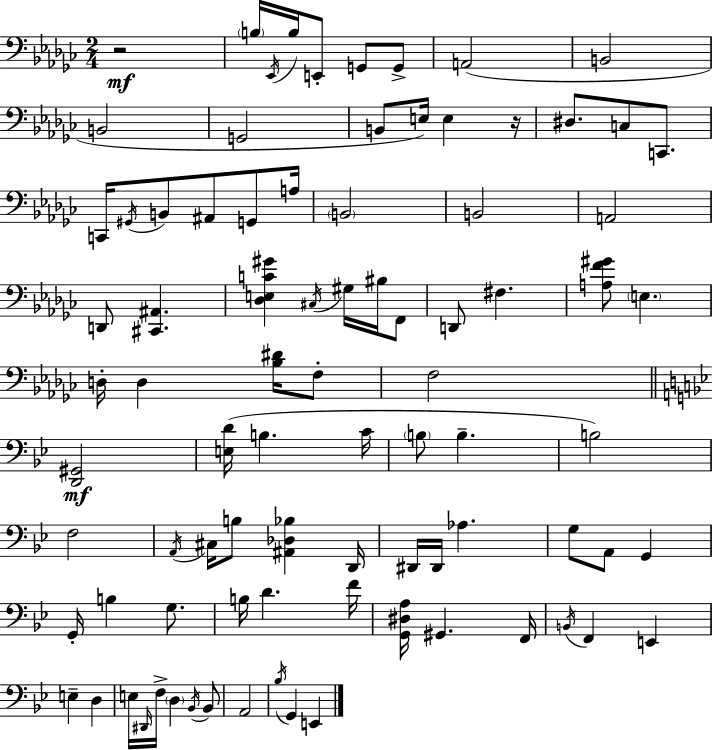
{
  \clef bass
  \numericTimeSignature
  \time 2/4
  \key ees \minor
  r2\mf | \parenthesize b16 \acciaccatura { ees,16 } b16 e,8-. g,8 g,8-> | a,2( | b,2 | \break b,2 | g,2 | b,8 e16) e4 r16 | dis8. c8 c,8. | \break c,16 \acciaccatura { gis,16 } b,8 ais,8 g,8 a16 | \parenthesize b,2 | b,2 | a,2 | \break d,8 <cis, ais,>4. | <des e c' gis'>4 \acciaccatura { cis16 } gis16 bis16 f,8 | d,8 fis4. | <a f' gis'>8 \parenthesize e4. | \break d16-. d4 <bes dis'>16 f8-. | f2 | \bar "||" \break \key g \minor <d, gis,>2\mf | <e d'>16( b4. c'16 | \parenthesize b8 b4.-- | b2) | \break f2 | \acciaccatura { a,16 } cis16 b8 <ais, des bes>4 d,16 | dis,16 dis,16 aes4. | g8 a,8 g,4 | \break g,16-. b4 g8. | b16 d'4. f'16 | <g, dis a>16 gis,4. f,16 | \acciaccatura { b,16 } f,4 e,4 | \break e4-- d4 | e16 \grace { dis,16 } f16-> \parenthesize d4 \acciaccatura { bes,16 } bes,8 | a,2 | \acciaccatura { bes16 } g,4 e,4 | \break \bar "|."
}